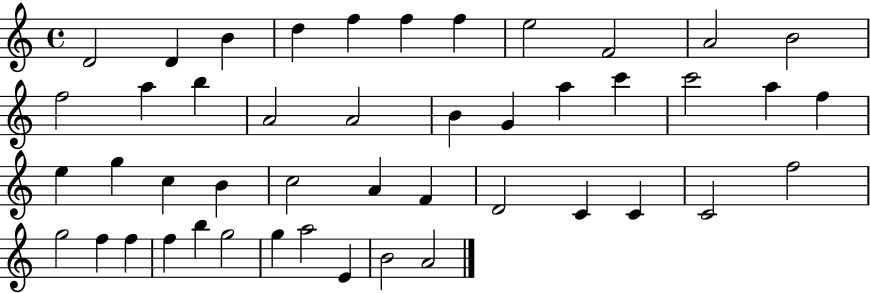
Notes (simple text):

D4/h D4/q B4/q D5/q F5/q F5/q F5/q E5/h F4/h A4/h B4/h F5/h A5/q B5/q A4/h A4/h B4/q G4/q A5/q C6/q C6/h A5/q F5/q E5/q G5/q C5/q B4/q C5/h A4/q F4/q D4/h C4/q C4/q C4/h F5/h G5/h F5/q F5/q F5/q B5/q G5/h G5/q A5/h E4/q B4/h A4/h